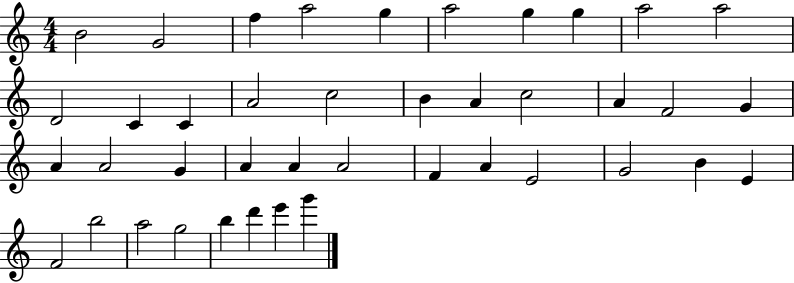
B4/h G4/h F5/q A5/h G5/q A5/h G5/q G5/q A5/h A5/h D4/h C4/q C4/q A4/h C5/h B4/q A4/q C5/h A4/q F4/h G4/q A4/q A4/h G4/q A4/q A4/q A4/h F4/q A4/q E4/h G4/h B4/q E4/q F4/h B5/h A5/h G5/h B5/q D6/q E6/q G6/q